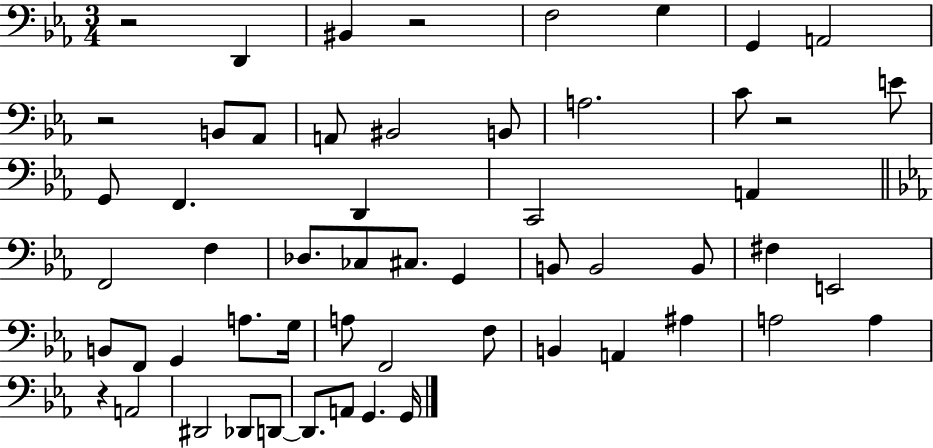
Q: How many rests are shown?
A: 5